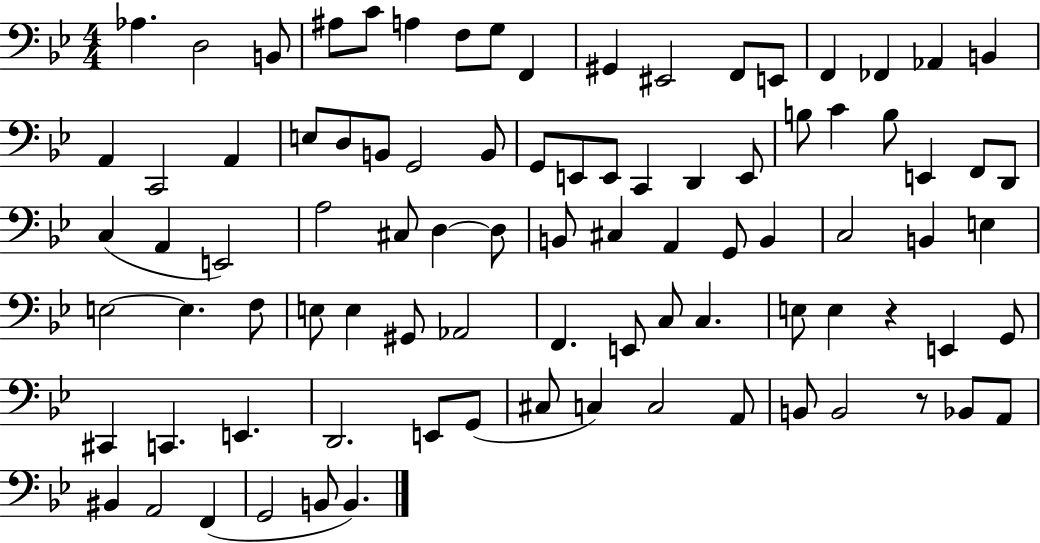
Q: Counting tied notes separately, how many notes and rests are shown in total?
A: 89